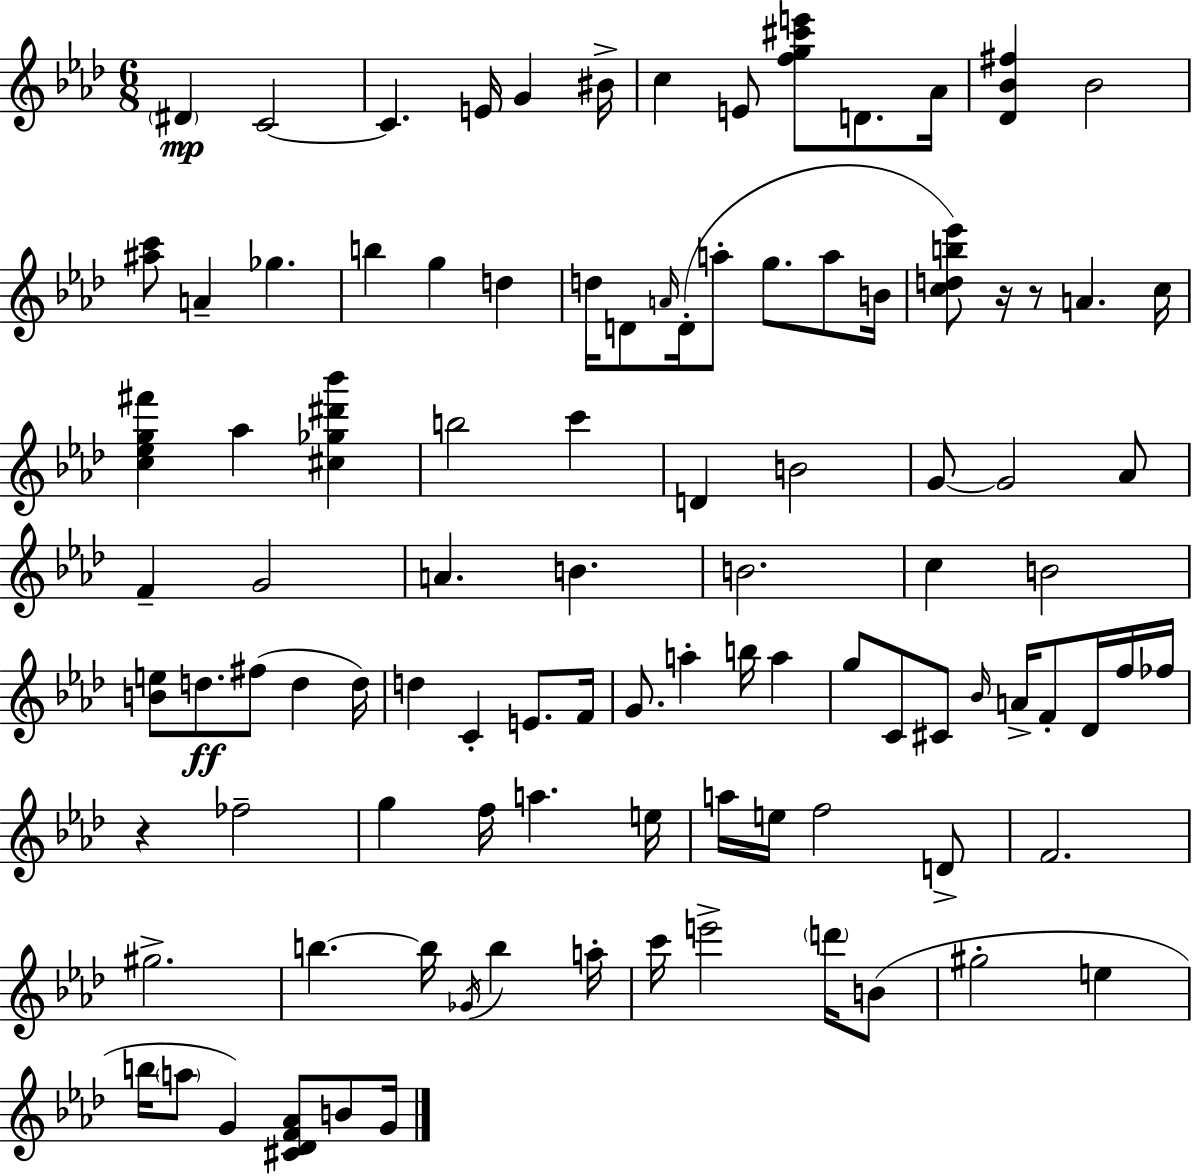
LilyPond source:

{
  \clef treble
  \numericTimeSignature
  \time 6/8
  \key f \minor
  \parenthesize dis'4\mp c'2~ | c'4. e'16 g'4 bis'16-> | c''4 e'8 <f'' g'' cis''' e'''>8 d'8. aes'16 | <des' bes' fis''>4 bes'2 | \break <ais'' c'''>8 a'4-- ges''4. | b''4 g''4 d''4 | d''16 d'8 \grace { a'16 } d'16-.( a''8-. g''8. a''8 b'16 | <c'' d'' b'' ees'''>8) r16 r8 a'4. c''16 | \break <c'' ees'' g'' fis'''>4 aes''4 <cis'' ges'' dis''' bes'''>4 | b''2 c'''4 | d'4 b'2 | g'8~ g'2 aes'8 | \break f'4-- g'2 | a'4. b'4. | b'2. | c''4 b'2 | \break <b' e''>8 d''8.\ff fis''8( d''4 d''16) | d''4 c'4-. e'8. f'16 | g'8. a''4-. b''16 a''4 | g''8 c'8 cis'8 \grace { bes'16 } a'16-> f'8-. des'16 f''16 fes''16 | \break r4 fes''2-- | g''4 f''16 a''4. e''16 | a''16 e''16 f''2 d'8-> | f'2. | \break gis''2.-> | b''4.~ b''16 \acciaccatura { ges'16 } b''4 a''16-. | c'''16 e'''2-> \parenthesize d'''16 b'8( | gis''2-. e''4 | \break b''16 \parenthesize a''8 g'4) <cis' des' f' aes'>8 b'8 g'16 | \bar "|."
}